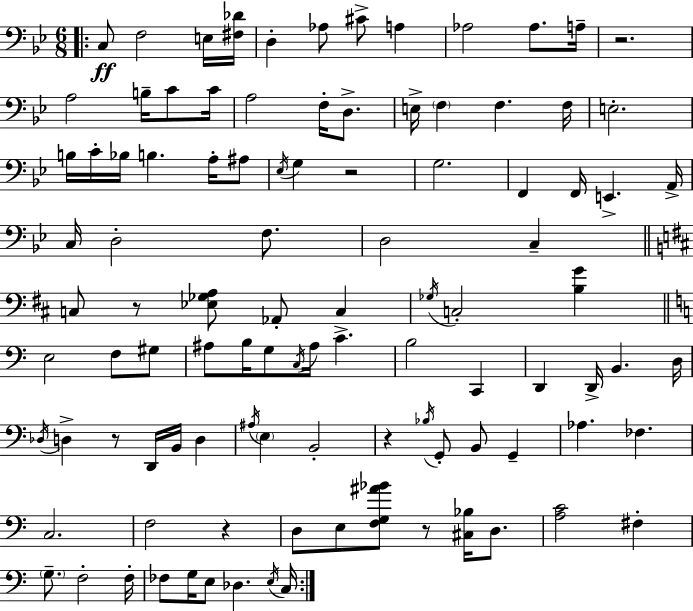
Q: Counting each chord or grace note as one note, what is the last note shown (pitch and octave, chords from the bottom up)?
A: C3